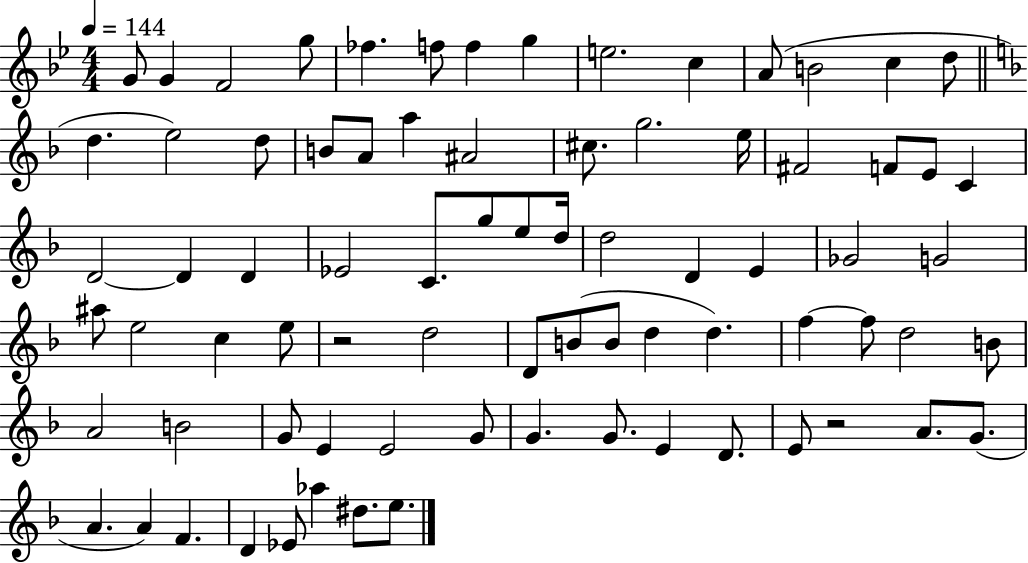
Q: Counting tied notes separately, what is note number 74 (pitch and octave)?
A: Ab5